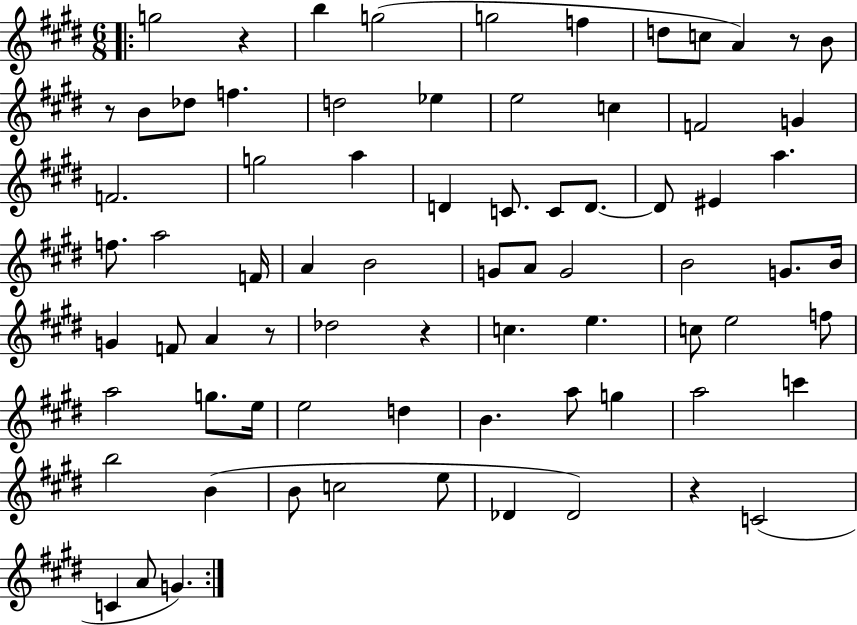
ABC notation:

X:1
T:
M:6/8
L:1/8
K:E
|: =g4 z2 | b2 (=g4 | =g4 =f2 | =d =c A2) z B |
z B _d =f3 | =d4 _e2 | e4 =c2 | =F4 =G2 |
=F6 | =g4 a2 | =D2 =C3/2 =C =D3/2- | =D ^E2 a3 |
=f3/2 a4 =F/2 | A2 B4 | =G A =G4 | B4 =G3/2 B/2 |
=G2 =F A2 z | _d4 z2 | =c3 e3 | =c e4 =f |
a4 =g3/2 e/2 | e4 =d2 | B3 a =g2 | a4 =c'2 |
b4 (B2 | B =c4 e | _D2 _D4) | z2 (=C4 |
=C2 A =G3) :|